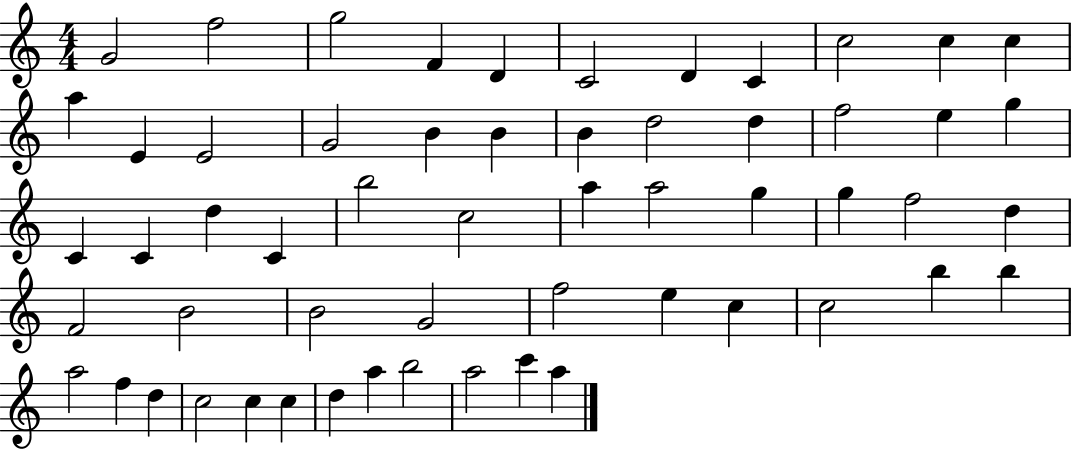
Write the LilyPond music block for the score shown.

{
  \clef treble
  \numericTimeSignature
  \time 4/4
  \key c \major
  g'2 f''2 | g''2 f'4 d'4 | c'2 d'4 c'4 | c''2 c''4 c''4 | \break a''4 e'4 e'2 | g'2 b'4 b'4 | b'4 d''2 d''4 | f''2 e''4 g''4 | \break c'4 c'4 d''4 c'4 | b''2 c''2 | a''4 a''2 g''4 | g''4 f''2 d''4 | \break f'2 b'2 | b'2 g'2 | f''2 e''4 c''4 | c''2 b''4 b''4 | \break a''2 f''4 d''4 | c''2 c''4 c''4 | d''4 a''4 b''2 | a''2 c'''4 a''4 | \break \bar "|."
}